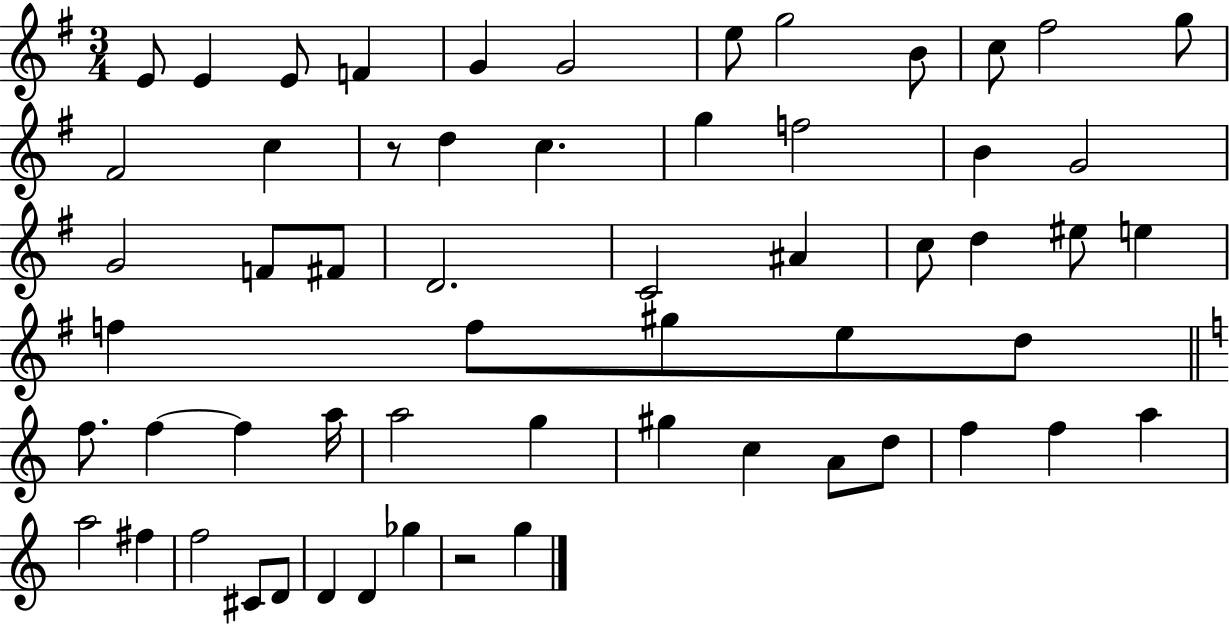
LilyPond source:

{
  \clef treble
  \numericTimeSignature
  \time 3/4
  \key g \major
  e'8 e'4 e'8 f'4 | g'4 g'2 | e''8 g''2 b'8 | c''8 fis''2 g''8 | \break fis'2 c''4 | r8 d''4 c''4. | g''4 f''2 | b'4 g'2 | \break g'2 f'8 fis'8 | d'2. | c'2 ais'4 | c''8 d''4 eis''8 e''4 | \break f''4 f''8 gis''8 e''8 d''8 | \bar "||" \break \key a \minor f''8. f''4~ f''4 a''16 | a''2 g''4 | gis''4 c''4 a'8 d''8 | f''4 f''4 a''4 | \break a''2 fis''4 | f''2 cis'8 d'8 | d'4 d'4 ges''4 | r2 g''4 | \break \bar "|."
}